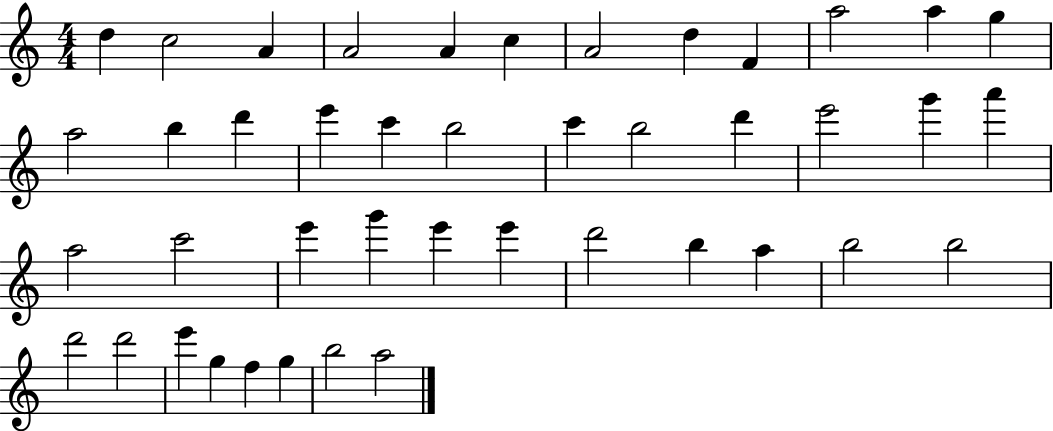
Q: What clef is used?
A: treble